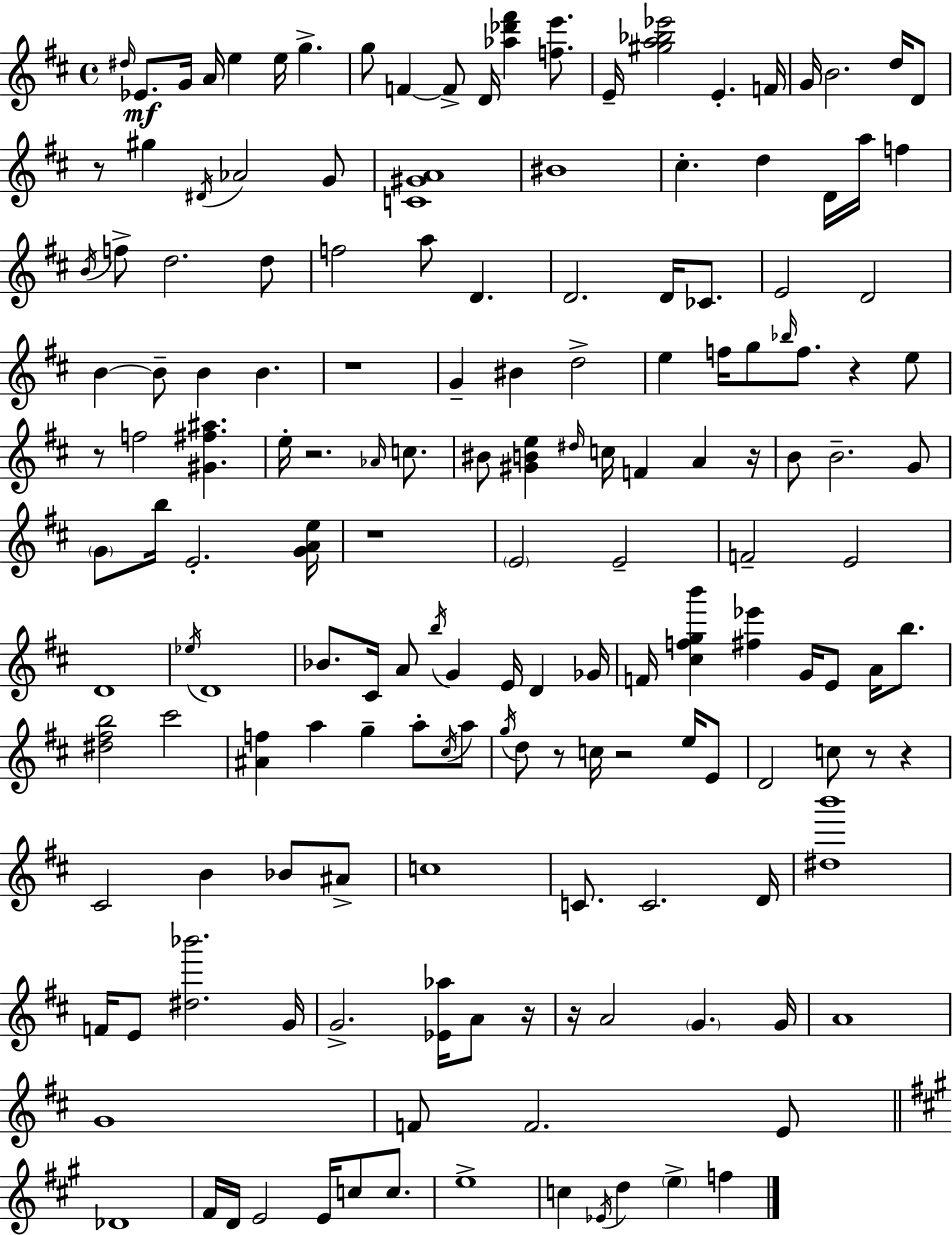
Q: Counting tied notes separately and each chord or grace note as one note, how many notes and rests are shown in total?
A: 162